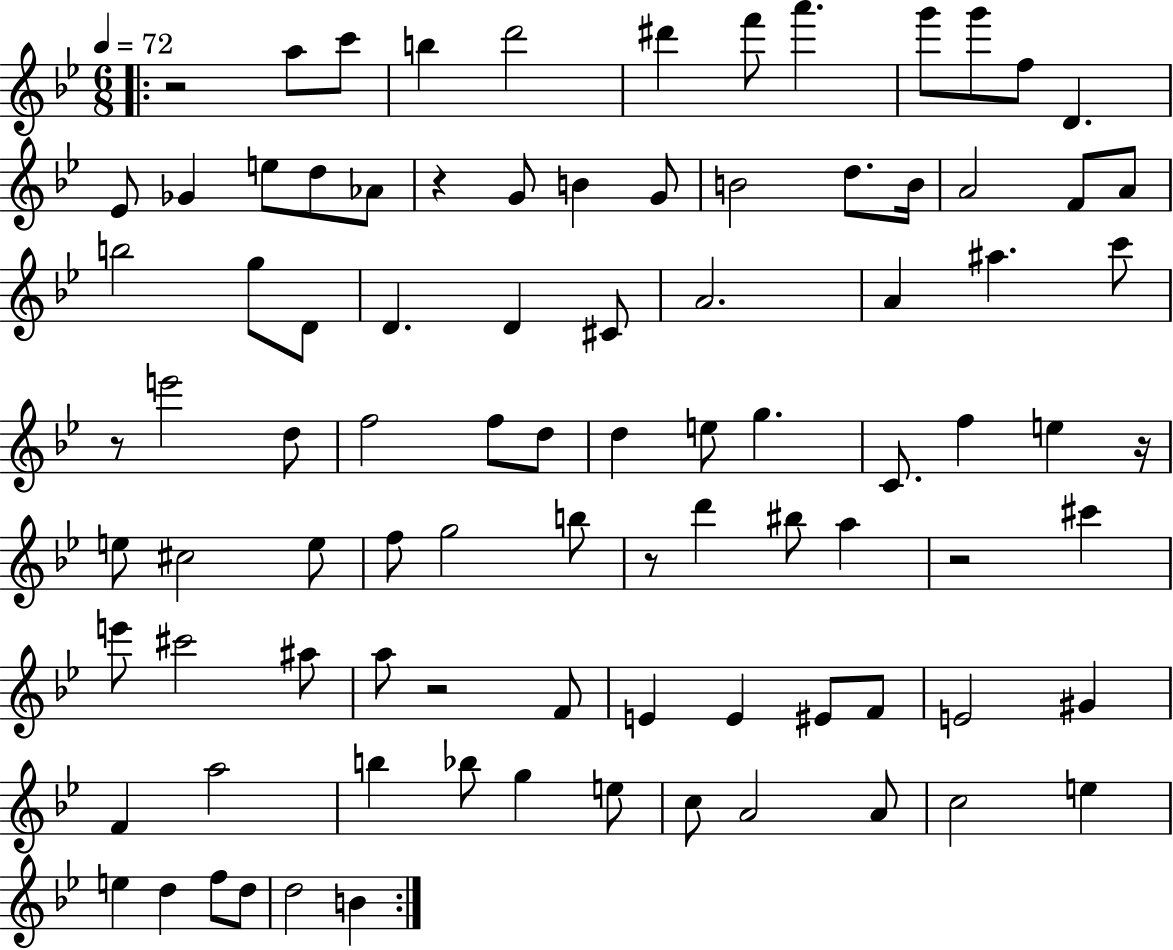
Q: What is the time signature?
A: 6/8